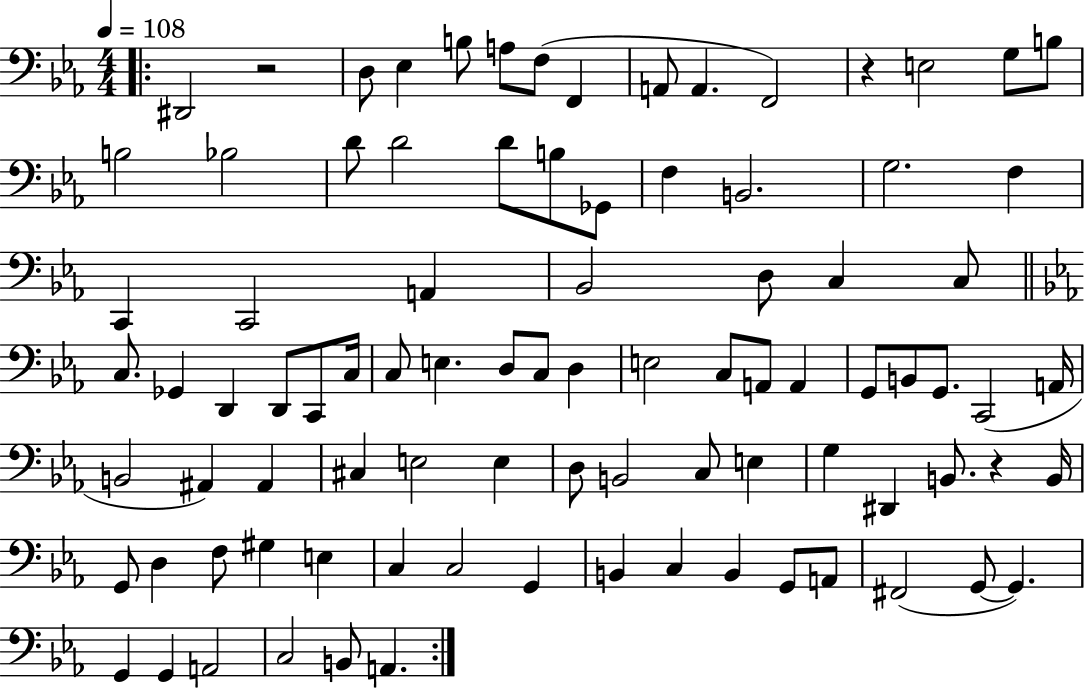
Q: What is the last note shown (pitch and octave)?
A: A2